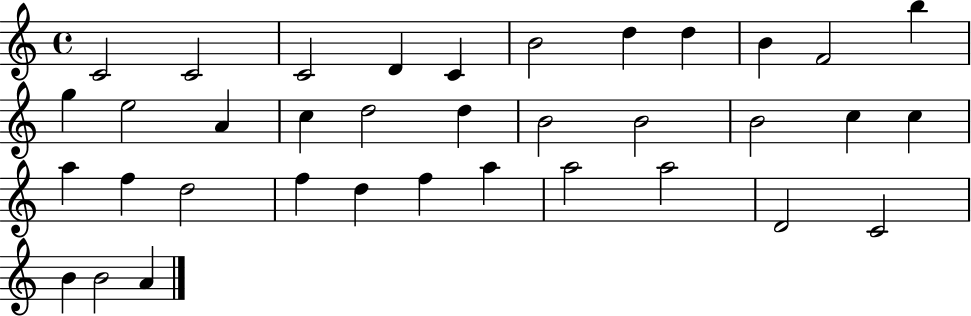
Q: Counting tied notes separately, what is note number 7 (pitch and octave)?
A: D5